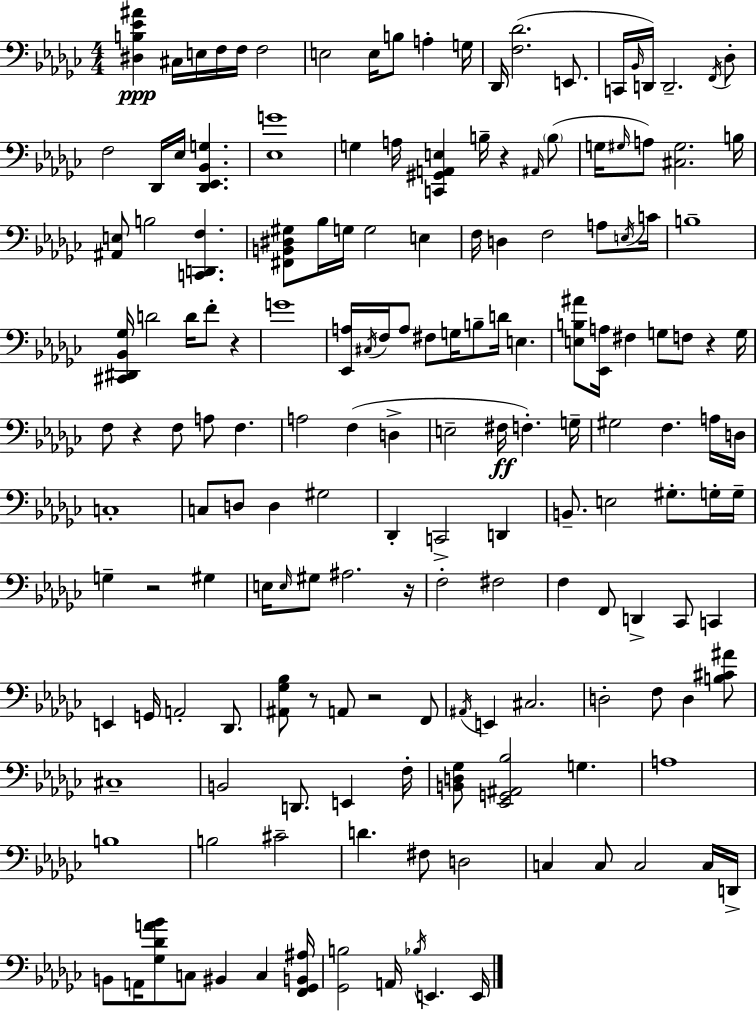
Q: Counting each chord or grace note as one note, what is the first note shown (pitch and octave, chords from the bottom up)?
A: [D#3,B3,Eb4,A#4]